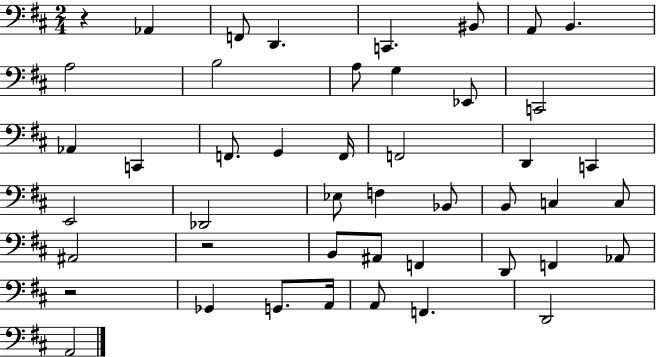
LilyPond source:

{
  \clef bass
  \numericTimeSignature
  \time 2/4
  \key d \major
  r4 aes,4 | f,8 d,4. | c,4. bis,8 | a,8 b,4. | \break a2 | b2 | a8 g4 ees,8 | c,2 | \break aes,4 c,4 | f,8. g,4 f,16 | f,2 | d,4 c,4 | \break e,2 | des,2 | ees8 f4 bes,8 | b,8 c4 c8 | \break ais,2 | r2 | b,8 ais,8 f,4 | d,8 f,4 aes,8 | \break r2 | ges,4 g,8. a,16 | a,8 f,4. | d,2 | \break a,2 | \bar "|."
}